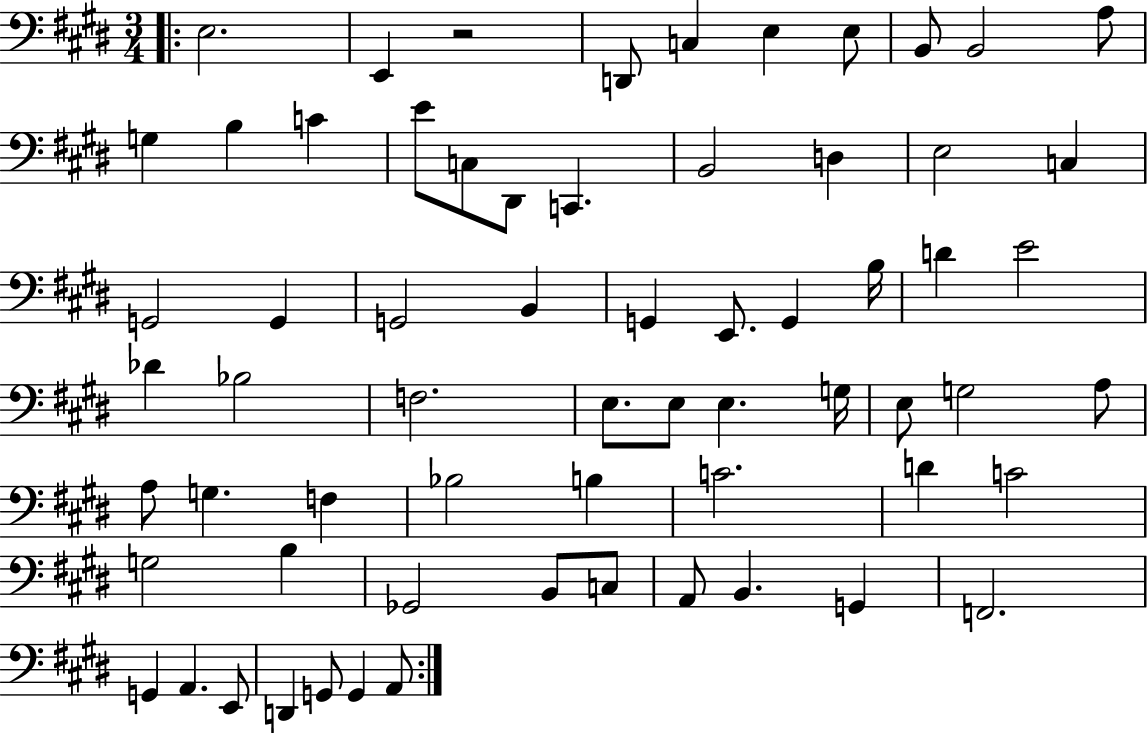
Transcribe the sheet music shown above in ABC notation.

X:1
T:
M:3/4
L:1/8
K:E clef=bass
|: E,6 | E,,2 z4 | =D,, =C,2 E,2 E, | B,, B,,4 A, |
=G,2 B,2 =C2 | E =C, D,, =C,,3 | B,,4 =D,2 | E,4 =C,2 |
=G,,4 =G,,2 | =G,,4 B,,2 | =G,,2 E,,3/2 =G,,2 B,/2 | =D2 E4 |
_D2 _B,4 | =F,6 | E,3/2 E, E,3 =G,/2 | E, =G,4 A, |
A, =G,3 =F,2 | _B,4 =B,2 | =C6 | =D2 =C4 |
=G,4 B,2 | _G,,4 B,, =C, | A,, B,,3 =G,,2 | =F,,6 |
=G,,2 A,,3 E,, | =D,,2 =G,, =G,,2 A,, :|